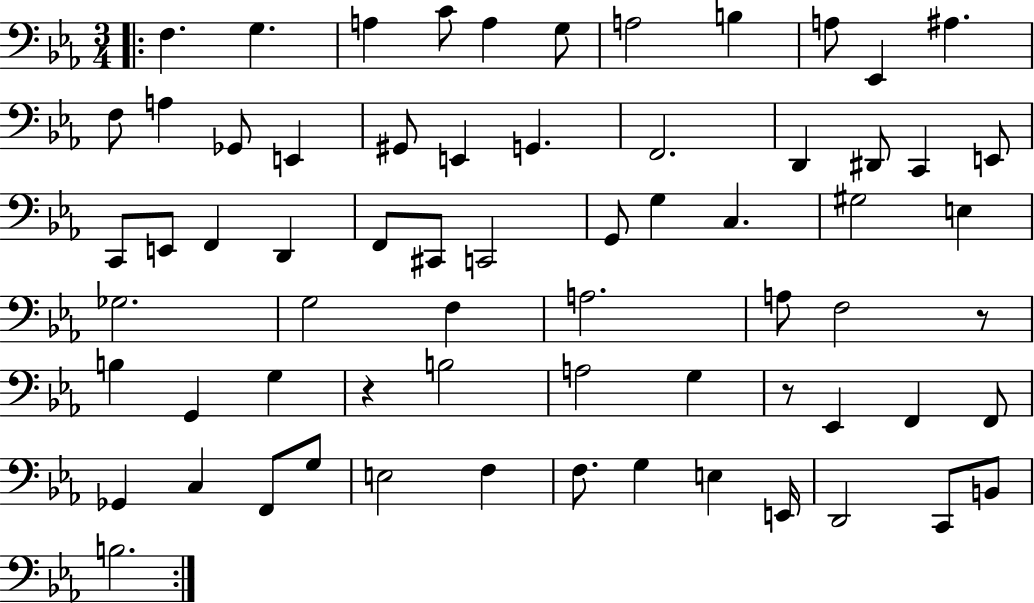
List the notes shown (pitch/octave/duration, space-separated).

F3/q. G3/q. A3/q C4/e A3/q G3/e A3/h B3/q A3/e Eb2/q A#3/q. F3/e A3/q Gb2/e E2/q G#2/e E2/q G2/q. F2/h. D2/q D#2/e C2/q E2/e C2/e E2/e F2/q D2/q F2/e C#2/e C2/h G2/e G3/q C3/q. G#3/h E3/q Gb3/h. G3/h F3/q A3/h. A3/e F3/h R/e B3/q G2/q G3/q R/q B3/h A3/h G3/q R/e Eb2/q F2/q F2/e Gb2/q C3/q F2/e G3/e E3/h F3/q F3/e. G3/q E3/q E2/s D2/h C2/e B2/e B3/h.